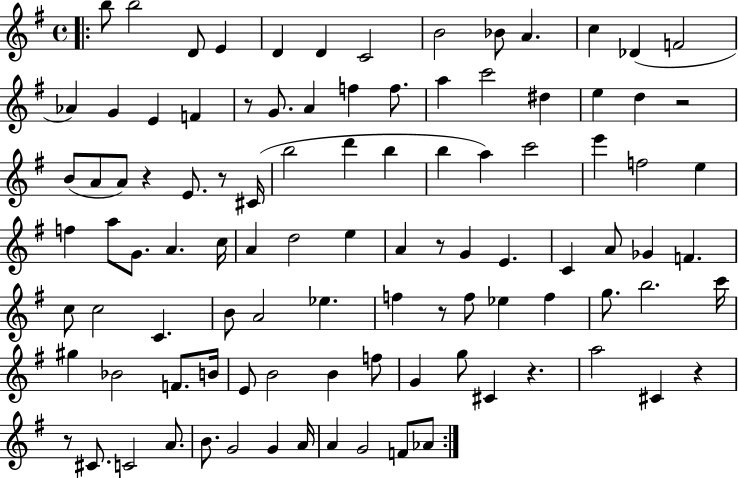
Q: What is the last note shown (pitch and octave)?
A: Ab4